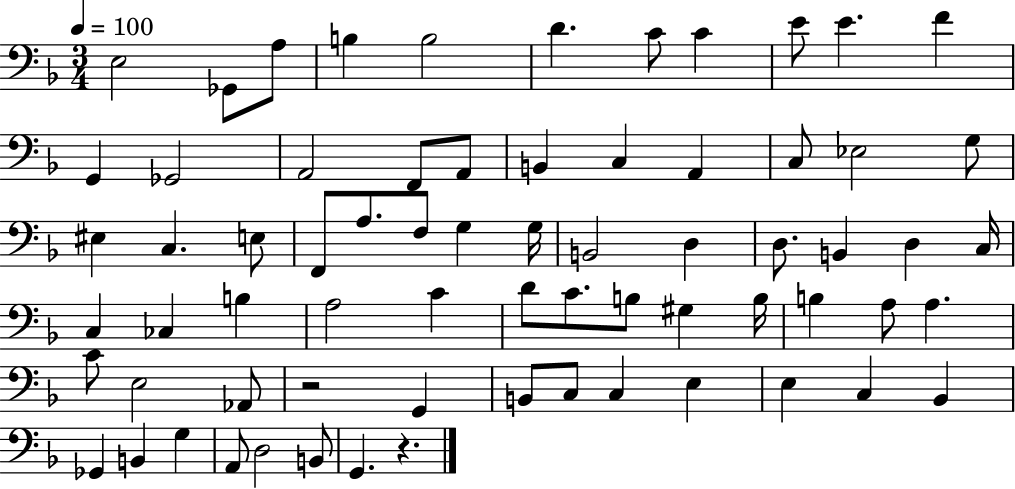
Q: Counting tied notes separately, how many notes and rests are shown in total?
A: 69